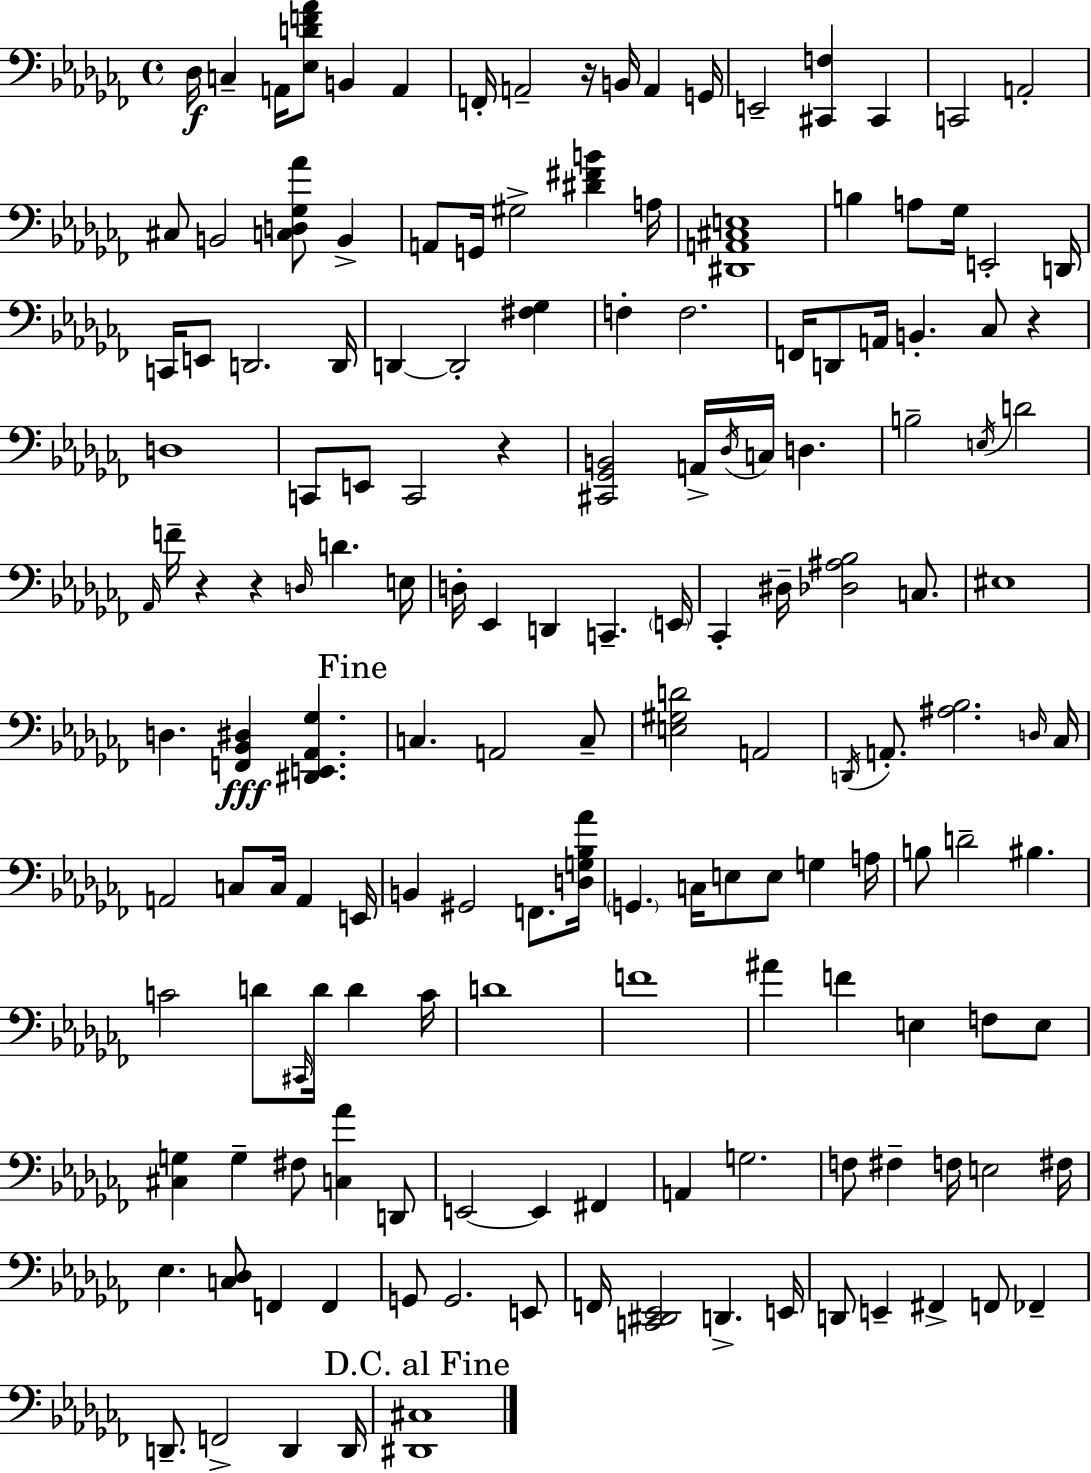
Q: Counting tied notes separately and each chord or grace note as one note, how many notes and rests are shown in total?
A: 157